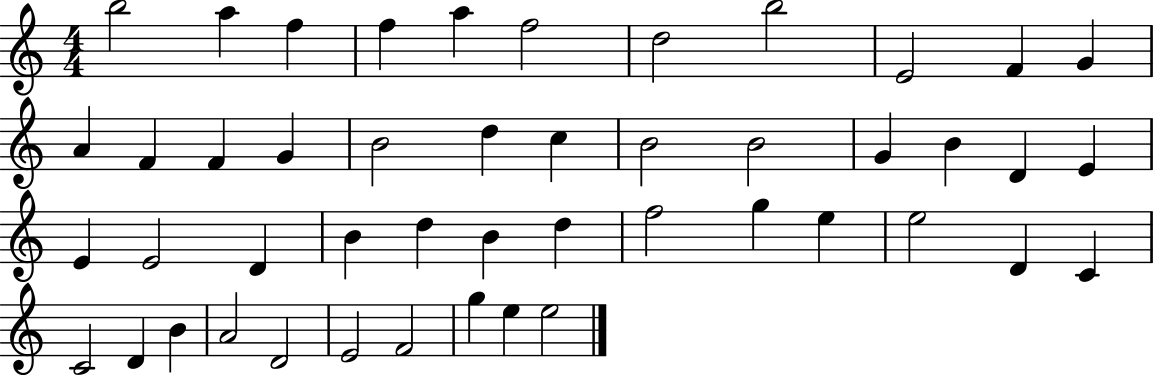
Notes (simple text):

B5/h A5/q F5/q F5/q A5/q F5/h D5/h B5/h E4/h F4/q G4/q A4/q F4/q F4/q G4/q B4/h D5/q C5/q B4/h B4/h G4/q B4/q D4/q E4/q E4/q E4/h D4/q B4/q D5/q B4/q D5/q F5/h G5/q E5/q E5/h D4/q C4/q C4/h D4/q B4/q A4/h D4/h E4/h F4/h G5/q E5/q E5/h